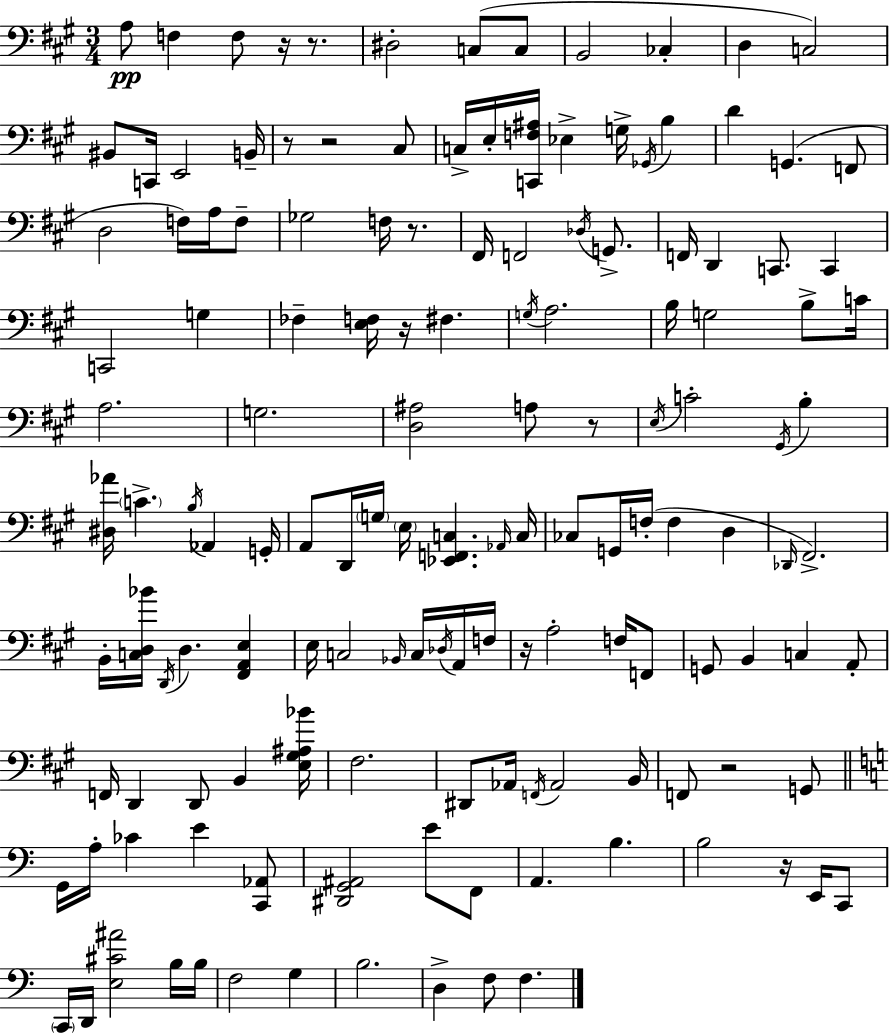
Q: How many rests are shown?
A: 10